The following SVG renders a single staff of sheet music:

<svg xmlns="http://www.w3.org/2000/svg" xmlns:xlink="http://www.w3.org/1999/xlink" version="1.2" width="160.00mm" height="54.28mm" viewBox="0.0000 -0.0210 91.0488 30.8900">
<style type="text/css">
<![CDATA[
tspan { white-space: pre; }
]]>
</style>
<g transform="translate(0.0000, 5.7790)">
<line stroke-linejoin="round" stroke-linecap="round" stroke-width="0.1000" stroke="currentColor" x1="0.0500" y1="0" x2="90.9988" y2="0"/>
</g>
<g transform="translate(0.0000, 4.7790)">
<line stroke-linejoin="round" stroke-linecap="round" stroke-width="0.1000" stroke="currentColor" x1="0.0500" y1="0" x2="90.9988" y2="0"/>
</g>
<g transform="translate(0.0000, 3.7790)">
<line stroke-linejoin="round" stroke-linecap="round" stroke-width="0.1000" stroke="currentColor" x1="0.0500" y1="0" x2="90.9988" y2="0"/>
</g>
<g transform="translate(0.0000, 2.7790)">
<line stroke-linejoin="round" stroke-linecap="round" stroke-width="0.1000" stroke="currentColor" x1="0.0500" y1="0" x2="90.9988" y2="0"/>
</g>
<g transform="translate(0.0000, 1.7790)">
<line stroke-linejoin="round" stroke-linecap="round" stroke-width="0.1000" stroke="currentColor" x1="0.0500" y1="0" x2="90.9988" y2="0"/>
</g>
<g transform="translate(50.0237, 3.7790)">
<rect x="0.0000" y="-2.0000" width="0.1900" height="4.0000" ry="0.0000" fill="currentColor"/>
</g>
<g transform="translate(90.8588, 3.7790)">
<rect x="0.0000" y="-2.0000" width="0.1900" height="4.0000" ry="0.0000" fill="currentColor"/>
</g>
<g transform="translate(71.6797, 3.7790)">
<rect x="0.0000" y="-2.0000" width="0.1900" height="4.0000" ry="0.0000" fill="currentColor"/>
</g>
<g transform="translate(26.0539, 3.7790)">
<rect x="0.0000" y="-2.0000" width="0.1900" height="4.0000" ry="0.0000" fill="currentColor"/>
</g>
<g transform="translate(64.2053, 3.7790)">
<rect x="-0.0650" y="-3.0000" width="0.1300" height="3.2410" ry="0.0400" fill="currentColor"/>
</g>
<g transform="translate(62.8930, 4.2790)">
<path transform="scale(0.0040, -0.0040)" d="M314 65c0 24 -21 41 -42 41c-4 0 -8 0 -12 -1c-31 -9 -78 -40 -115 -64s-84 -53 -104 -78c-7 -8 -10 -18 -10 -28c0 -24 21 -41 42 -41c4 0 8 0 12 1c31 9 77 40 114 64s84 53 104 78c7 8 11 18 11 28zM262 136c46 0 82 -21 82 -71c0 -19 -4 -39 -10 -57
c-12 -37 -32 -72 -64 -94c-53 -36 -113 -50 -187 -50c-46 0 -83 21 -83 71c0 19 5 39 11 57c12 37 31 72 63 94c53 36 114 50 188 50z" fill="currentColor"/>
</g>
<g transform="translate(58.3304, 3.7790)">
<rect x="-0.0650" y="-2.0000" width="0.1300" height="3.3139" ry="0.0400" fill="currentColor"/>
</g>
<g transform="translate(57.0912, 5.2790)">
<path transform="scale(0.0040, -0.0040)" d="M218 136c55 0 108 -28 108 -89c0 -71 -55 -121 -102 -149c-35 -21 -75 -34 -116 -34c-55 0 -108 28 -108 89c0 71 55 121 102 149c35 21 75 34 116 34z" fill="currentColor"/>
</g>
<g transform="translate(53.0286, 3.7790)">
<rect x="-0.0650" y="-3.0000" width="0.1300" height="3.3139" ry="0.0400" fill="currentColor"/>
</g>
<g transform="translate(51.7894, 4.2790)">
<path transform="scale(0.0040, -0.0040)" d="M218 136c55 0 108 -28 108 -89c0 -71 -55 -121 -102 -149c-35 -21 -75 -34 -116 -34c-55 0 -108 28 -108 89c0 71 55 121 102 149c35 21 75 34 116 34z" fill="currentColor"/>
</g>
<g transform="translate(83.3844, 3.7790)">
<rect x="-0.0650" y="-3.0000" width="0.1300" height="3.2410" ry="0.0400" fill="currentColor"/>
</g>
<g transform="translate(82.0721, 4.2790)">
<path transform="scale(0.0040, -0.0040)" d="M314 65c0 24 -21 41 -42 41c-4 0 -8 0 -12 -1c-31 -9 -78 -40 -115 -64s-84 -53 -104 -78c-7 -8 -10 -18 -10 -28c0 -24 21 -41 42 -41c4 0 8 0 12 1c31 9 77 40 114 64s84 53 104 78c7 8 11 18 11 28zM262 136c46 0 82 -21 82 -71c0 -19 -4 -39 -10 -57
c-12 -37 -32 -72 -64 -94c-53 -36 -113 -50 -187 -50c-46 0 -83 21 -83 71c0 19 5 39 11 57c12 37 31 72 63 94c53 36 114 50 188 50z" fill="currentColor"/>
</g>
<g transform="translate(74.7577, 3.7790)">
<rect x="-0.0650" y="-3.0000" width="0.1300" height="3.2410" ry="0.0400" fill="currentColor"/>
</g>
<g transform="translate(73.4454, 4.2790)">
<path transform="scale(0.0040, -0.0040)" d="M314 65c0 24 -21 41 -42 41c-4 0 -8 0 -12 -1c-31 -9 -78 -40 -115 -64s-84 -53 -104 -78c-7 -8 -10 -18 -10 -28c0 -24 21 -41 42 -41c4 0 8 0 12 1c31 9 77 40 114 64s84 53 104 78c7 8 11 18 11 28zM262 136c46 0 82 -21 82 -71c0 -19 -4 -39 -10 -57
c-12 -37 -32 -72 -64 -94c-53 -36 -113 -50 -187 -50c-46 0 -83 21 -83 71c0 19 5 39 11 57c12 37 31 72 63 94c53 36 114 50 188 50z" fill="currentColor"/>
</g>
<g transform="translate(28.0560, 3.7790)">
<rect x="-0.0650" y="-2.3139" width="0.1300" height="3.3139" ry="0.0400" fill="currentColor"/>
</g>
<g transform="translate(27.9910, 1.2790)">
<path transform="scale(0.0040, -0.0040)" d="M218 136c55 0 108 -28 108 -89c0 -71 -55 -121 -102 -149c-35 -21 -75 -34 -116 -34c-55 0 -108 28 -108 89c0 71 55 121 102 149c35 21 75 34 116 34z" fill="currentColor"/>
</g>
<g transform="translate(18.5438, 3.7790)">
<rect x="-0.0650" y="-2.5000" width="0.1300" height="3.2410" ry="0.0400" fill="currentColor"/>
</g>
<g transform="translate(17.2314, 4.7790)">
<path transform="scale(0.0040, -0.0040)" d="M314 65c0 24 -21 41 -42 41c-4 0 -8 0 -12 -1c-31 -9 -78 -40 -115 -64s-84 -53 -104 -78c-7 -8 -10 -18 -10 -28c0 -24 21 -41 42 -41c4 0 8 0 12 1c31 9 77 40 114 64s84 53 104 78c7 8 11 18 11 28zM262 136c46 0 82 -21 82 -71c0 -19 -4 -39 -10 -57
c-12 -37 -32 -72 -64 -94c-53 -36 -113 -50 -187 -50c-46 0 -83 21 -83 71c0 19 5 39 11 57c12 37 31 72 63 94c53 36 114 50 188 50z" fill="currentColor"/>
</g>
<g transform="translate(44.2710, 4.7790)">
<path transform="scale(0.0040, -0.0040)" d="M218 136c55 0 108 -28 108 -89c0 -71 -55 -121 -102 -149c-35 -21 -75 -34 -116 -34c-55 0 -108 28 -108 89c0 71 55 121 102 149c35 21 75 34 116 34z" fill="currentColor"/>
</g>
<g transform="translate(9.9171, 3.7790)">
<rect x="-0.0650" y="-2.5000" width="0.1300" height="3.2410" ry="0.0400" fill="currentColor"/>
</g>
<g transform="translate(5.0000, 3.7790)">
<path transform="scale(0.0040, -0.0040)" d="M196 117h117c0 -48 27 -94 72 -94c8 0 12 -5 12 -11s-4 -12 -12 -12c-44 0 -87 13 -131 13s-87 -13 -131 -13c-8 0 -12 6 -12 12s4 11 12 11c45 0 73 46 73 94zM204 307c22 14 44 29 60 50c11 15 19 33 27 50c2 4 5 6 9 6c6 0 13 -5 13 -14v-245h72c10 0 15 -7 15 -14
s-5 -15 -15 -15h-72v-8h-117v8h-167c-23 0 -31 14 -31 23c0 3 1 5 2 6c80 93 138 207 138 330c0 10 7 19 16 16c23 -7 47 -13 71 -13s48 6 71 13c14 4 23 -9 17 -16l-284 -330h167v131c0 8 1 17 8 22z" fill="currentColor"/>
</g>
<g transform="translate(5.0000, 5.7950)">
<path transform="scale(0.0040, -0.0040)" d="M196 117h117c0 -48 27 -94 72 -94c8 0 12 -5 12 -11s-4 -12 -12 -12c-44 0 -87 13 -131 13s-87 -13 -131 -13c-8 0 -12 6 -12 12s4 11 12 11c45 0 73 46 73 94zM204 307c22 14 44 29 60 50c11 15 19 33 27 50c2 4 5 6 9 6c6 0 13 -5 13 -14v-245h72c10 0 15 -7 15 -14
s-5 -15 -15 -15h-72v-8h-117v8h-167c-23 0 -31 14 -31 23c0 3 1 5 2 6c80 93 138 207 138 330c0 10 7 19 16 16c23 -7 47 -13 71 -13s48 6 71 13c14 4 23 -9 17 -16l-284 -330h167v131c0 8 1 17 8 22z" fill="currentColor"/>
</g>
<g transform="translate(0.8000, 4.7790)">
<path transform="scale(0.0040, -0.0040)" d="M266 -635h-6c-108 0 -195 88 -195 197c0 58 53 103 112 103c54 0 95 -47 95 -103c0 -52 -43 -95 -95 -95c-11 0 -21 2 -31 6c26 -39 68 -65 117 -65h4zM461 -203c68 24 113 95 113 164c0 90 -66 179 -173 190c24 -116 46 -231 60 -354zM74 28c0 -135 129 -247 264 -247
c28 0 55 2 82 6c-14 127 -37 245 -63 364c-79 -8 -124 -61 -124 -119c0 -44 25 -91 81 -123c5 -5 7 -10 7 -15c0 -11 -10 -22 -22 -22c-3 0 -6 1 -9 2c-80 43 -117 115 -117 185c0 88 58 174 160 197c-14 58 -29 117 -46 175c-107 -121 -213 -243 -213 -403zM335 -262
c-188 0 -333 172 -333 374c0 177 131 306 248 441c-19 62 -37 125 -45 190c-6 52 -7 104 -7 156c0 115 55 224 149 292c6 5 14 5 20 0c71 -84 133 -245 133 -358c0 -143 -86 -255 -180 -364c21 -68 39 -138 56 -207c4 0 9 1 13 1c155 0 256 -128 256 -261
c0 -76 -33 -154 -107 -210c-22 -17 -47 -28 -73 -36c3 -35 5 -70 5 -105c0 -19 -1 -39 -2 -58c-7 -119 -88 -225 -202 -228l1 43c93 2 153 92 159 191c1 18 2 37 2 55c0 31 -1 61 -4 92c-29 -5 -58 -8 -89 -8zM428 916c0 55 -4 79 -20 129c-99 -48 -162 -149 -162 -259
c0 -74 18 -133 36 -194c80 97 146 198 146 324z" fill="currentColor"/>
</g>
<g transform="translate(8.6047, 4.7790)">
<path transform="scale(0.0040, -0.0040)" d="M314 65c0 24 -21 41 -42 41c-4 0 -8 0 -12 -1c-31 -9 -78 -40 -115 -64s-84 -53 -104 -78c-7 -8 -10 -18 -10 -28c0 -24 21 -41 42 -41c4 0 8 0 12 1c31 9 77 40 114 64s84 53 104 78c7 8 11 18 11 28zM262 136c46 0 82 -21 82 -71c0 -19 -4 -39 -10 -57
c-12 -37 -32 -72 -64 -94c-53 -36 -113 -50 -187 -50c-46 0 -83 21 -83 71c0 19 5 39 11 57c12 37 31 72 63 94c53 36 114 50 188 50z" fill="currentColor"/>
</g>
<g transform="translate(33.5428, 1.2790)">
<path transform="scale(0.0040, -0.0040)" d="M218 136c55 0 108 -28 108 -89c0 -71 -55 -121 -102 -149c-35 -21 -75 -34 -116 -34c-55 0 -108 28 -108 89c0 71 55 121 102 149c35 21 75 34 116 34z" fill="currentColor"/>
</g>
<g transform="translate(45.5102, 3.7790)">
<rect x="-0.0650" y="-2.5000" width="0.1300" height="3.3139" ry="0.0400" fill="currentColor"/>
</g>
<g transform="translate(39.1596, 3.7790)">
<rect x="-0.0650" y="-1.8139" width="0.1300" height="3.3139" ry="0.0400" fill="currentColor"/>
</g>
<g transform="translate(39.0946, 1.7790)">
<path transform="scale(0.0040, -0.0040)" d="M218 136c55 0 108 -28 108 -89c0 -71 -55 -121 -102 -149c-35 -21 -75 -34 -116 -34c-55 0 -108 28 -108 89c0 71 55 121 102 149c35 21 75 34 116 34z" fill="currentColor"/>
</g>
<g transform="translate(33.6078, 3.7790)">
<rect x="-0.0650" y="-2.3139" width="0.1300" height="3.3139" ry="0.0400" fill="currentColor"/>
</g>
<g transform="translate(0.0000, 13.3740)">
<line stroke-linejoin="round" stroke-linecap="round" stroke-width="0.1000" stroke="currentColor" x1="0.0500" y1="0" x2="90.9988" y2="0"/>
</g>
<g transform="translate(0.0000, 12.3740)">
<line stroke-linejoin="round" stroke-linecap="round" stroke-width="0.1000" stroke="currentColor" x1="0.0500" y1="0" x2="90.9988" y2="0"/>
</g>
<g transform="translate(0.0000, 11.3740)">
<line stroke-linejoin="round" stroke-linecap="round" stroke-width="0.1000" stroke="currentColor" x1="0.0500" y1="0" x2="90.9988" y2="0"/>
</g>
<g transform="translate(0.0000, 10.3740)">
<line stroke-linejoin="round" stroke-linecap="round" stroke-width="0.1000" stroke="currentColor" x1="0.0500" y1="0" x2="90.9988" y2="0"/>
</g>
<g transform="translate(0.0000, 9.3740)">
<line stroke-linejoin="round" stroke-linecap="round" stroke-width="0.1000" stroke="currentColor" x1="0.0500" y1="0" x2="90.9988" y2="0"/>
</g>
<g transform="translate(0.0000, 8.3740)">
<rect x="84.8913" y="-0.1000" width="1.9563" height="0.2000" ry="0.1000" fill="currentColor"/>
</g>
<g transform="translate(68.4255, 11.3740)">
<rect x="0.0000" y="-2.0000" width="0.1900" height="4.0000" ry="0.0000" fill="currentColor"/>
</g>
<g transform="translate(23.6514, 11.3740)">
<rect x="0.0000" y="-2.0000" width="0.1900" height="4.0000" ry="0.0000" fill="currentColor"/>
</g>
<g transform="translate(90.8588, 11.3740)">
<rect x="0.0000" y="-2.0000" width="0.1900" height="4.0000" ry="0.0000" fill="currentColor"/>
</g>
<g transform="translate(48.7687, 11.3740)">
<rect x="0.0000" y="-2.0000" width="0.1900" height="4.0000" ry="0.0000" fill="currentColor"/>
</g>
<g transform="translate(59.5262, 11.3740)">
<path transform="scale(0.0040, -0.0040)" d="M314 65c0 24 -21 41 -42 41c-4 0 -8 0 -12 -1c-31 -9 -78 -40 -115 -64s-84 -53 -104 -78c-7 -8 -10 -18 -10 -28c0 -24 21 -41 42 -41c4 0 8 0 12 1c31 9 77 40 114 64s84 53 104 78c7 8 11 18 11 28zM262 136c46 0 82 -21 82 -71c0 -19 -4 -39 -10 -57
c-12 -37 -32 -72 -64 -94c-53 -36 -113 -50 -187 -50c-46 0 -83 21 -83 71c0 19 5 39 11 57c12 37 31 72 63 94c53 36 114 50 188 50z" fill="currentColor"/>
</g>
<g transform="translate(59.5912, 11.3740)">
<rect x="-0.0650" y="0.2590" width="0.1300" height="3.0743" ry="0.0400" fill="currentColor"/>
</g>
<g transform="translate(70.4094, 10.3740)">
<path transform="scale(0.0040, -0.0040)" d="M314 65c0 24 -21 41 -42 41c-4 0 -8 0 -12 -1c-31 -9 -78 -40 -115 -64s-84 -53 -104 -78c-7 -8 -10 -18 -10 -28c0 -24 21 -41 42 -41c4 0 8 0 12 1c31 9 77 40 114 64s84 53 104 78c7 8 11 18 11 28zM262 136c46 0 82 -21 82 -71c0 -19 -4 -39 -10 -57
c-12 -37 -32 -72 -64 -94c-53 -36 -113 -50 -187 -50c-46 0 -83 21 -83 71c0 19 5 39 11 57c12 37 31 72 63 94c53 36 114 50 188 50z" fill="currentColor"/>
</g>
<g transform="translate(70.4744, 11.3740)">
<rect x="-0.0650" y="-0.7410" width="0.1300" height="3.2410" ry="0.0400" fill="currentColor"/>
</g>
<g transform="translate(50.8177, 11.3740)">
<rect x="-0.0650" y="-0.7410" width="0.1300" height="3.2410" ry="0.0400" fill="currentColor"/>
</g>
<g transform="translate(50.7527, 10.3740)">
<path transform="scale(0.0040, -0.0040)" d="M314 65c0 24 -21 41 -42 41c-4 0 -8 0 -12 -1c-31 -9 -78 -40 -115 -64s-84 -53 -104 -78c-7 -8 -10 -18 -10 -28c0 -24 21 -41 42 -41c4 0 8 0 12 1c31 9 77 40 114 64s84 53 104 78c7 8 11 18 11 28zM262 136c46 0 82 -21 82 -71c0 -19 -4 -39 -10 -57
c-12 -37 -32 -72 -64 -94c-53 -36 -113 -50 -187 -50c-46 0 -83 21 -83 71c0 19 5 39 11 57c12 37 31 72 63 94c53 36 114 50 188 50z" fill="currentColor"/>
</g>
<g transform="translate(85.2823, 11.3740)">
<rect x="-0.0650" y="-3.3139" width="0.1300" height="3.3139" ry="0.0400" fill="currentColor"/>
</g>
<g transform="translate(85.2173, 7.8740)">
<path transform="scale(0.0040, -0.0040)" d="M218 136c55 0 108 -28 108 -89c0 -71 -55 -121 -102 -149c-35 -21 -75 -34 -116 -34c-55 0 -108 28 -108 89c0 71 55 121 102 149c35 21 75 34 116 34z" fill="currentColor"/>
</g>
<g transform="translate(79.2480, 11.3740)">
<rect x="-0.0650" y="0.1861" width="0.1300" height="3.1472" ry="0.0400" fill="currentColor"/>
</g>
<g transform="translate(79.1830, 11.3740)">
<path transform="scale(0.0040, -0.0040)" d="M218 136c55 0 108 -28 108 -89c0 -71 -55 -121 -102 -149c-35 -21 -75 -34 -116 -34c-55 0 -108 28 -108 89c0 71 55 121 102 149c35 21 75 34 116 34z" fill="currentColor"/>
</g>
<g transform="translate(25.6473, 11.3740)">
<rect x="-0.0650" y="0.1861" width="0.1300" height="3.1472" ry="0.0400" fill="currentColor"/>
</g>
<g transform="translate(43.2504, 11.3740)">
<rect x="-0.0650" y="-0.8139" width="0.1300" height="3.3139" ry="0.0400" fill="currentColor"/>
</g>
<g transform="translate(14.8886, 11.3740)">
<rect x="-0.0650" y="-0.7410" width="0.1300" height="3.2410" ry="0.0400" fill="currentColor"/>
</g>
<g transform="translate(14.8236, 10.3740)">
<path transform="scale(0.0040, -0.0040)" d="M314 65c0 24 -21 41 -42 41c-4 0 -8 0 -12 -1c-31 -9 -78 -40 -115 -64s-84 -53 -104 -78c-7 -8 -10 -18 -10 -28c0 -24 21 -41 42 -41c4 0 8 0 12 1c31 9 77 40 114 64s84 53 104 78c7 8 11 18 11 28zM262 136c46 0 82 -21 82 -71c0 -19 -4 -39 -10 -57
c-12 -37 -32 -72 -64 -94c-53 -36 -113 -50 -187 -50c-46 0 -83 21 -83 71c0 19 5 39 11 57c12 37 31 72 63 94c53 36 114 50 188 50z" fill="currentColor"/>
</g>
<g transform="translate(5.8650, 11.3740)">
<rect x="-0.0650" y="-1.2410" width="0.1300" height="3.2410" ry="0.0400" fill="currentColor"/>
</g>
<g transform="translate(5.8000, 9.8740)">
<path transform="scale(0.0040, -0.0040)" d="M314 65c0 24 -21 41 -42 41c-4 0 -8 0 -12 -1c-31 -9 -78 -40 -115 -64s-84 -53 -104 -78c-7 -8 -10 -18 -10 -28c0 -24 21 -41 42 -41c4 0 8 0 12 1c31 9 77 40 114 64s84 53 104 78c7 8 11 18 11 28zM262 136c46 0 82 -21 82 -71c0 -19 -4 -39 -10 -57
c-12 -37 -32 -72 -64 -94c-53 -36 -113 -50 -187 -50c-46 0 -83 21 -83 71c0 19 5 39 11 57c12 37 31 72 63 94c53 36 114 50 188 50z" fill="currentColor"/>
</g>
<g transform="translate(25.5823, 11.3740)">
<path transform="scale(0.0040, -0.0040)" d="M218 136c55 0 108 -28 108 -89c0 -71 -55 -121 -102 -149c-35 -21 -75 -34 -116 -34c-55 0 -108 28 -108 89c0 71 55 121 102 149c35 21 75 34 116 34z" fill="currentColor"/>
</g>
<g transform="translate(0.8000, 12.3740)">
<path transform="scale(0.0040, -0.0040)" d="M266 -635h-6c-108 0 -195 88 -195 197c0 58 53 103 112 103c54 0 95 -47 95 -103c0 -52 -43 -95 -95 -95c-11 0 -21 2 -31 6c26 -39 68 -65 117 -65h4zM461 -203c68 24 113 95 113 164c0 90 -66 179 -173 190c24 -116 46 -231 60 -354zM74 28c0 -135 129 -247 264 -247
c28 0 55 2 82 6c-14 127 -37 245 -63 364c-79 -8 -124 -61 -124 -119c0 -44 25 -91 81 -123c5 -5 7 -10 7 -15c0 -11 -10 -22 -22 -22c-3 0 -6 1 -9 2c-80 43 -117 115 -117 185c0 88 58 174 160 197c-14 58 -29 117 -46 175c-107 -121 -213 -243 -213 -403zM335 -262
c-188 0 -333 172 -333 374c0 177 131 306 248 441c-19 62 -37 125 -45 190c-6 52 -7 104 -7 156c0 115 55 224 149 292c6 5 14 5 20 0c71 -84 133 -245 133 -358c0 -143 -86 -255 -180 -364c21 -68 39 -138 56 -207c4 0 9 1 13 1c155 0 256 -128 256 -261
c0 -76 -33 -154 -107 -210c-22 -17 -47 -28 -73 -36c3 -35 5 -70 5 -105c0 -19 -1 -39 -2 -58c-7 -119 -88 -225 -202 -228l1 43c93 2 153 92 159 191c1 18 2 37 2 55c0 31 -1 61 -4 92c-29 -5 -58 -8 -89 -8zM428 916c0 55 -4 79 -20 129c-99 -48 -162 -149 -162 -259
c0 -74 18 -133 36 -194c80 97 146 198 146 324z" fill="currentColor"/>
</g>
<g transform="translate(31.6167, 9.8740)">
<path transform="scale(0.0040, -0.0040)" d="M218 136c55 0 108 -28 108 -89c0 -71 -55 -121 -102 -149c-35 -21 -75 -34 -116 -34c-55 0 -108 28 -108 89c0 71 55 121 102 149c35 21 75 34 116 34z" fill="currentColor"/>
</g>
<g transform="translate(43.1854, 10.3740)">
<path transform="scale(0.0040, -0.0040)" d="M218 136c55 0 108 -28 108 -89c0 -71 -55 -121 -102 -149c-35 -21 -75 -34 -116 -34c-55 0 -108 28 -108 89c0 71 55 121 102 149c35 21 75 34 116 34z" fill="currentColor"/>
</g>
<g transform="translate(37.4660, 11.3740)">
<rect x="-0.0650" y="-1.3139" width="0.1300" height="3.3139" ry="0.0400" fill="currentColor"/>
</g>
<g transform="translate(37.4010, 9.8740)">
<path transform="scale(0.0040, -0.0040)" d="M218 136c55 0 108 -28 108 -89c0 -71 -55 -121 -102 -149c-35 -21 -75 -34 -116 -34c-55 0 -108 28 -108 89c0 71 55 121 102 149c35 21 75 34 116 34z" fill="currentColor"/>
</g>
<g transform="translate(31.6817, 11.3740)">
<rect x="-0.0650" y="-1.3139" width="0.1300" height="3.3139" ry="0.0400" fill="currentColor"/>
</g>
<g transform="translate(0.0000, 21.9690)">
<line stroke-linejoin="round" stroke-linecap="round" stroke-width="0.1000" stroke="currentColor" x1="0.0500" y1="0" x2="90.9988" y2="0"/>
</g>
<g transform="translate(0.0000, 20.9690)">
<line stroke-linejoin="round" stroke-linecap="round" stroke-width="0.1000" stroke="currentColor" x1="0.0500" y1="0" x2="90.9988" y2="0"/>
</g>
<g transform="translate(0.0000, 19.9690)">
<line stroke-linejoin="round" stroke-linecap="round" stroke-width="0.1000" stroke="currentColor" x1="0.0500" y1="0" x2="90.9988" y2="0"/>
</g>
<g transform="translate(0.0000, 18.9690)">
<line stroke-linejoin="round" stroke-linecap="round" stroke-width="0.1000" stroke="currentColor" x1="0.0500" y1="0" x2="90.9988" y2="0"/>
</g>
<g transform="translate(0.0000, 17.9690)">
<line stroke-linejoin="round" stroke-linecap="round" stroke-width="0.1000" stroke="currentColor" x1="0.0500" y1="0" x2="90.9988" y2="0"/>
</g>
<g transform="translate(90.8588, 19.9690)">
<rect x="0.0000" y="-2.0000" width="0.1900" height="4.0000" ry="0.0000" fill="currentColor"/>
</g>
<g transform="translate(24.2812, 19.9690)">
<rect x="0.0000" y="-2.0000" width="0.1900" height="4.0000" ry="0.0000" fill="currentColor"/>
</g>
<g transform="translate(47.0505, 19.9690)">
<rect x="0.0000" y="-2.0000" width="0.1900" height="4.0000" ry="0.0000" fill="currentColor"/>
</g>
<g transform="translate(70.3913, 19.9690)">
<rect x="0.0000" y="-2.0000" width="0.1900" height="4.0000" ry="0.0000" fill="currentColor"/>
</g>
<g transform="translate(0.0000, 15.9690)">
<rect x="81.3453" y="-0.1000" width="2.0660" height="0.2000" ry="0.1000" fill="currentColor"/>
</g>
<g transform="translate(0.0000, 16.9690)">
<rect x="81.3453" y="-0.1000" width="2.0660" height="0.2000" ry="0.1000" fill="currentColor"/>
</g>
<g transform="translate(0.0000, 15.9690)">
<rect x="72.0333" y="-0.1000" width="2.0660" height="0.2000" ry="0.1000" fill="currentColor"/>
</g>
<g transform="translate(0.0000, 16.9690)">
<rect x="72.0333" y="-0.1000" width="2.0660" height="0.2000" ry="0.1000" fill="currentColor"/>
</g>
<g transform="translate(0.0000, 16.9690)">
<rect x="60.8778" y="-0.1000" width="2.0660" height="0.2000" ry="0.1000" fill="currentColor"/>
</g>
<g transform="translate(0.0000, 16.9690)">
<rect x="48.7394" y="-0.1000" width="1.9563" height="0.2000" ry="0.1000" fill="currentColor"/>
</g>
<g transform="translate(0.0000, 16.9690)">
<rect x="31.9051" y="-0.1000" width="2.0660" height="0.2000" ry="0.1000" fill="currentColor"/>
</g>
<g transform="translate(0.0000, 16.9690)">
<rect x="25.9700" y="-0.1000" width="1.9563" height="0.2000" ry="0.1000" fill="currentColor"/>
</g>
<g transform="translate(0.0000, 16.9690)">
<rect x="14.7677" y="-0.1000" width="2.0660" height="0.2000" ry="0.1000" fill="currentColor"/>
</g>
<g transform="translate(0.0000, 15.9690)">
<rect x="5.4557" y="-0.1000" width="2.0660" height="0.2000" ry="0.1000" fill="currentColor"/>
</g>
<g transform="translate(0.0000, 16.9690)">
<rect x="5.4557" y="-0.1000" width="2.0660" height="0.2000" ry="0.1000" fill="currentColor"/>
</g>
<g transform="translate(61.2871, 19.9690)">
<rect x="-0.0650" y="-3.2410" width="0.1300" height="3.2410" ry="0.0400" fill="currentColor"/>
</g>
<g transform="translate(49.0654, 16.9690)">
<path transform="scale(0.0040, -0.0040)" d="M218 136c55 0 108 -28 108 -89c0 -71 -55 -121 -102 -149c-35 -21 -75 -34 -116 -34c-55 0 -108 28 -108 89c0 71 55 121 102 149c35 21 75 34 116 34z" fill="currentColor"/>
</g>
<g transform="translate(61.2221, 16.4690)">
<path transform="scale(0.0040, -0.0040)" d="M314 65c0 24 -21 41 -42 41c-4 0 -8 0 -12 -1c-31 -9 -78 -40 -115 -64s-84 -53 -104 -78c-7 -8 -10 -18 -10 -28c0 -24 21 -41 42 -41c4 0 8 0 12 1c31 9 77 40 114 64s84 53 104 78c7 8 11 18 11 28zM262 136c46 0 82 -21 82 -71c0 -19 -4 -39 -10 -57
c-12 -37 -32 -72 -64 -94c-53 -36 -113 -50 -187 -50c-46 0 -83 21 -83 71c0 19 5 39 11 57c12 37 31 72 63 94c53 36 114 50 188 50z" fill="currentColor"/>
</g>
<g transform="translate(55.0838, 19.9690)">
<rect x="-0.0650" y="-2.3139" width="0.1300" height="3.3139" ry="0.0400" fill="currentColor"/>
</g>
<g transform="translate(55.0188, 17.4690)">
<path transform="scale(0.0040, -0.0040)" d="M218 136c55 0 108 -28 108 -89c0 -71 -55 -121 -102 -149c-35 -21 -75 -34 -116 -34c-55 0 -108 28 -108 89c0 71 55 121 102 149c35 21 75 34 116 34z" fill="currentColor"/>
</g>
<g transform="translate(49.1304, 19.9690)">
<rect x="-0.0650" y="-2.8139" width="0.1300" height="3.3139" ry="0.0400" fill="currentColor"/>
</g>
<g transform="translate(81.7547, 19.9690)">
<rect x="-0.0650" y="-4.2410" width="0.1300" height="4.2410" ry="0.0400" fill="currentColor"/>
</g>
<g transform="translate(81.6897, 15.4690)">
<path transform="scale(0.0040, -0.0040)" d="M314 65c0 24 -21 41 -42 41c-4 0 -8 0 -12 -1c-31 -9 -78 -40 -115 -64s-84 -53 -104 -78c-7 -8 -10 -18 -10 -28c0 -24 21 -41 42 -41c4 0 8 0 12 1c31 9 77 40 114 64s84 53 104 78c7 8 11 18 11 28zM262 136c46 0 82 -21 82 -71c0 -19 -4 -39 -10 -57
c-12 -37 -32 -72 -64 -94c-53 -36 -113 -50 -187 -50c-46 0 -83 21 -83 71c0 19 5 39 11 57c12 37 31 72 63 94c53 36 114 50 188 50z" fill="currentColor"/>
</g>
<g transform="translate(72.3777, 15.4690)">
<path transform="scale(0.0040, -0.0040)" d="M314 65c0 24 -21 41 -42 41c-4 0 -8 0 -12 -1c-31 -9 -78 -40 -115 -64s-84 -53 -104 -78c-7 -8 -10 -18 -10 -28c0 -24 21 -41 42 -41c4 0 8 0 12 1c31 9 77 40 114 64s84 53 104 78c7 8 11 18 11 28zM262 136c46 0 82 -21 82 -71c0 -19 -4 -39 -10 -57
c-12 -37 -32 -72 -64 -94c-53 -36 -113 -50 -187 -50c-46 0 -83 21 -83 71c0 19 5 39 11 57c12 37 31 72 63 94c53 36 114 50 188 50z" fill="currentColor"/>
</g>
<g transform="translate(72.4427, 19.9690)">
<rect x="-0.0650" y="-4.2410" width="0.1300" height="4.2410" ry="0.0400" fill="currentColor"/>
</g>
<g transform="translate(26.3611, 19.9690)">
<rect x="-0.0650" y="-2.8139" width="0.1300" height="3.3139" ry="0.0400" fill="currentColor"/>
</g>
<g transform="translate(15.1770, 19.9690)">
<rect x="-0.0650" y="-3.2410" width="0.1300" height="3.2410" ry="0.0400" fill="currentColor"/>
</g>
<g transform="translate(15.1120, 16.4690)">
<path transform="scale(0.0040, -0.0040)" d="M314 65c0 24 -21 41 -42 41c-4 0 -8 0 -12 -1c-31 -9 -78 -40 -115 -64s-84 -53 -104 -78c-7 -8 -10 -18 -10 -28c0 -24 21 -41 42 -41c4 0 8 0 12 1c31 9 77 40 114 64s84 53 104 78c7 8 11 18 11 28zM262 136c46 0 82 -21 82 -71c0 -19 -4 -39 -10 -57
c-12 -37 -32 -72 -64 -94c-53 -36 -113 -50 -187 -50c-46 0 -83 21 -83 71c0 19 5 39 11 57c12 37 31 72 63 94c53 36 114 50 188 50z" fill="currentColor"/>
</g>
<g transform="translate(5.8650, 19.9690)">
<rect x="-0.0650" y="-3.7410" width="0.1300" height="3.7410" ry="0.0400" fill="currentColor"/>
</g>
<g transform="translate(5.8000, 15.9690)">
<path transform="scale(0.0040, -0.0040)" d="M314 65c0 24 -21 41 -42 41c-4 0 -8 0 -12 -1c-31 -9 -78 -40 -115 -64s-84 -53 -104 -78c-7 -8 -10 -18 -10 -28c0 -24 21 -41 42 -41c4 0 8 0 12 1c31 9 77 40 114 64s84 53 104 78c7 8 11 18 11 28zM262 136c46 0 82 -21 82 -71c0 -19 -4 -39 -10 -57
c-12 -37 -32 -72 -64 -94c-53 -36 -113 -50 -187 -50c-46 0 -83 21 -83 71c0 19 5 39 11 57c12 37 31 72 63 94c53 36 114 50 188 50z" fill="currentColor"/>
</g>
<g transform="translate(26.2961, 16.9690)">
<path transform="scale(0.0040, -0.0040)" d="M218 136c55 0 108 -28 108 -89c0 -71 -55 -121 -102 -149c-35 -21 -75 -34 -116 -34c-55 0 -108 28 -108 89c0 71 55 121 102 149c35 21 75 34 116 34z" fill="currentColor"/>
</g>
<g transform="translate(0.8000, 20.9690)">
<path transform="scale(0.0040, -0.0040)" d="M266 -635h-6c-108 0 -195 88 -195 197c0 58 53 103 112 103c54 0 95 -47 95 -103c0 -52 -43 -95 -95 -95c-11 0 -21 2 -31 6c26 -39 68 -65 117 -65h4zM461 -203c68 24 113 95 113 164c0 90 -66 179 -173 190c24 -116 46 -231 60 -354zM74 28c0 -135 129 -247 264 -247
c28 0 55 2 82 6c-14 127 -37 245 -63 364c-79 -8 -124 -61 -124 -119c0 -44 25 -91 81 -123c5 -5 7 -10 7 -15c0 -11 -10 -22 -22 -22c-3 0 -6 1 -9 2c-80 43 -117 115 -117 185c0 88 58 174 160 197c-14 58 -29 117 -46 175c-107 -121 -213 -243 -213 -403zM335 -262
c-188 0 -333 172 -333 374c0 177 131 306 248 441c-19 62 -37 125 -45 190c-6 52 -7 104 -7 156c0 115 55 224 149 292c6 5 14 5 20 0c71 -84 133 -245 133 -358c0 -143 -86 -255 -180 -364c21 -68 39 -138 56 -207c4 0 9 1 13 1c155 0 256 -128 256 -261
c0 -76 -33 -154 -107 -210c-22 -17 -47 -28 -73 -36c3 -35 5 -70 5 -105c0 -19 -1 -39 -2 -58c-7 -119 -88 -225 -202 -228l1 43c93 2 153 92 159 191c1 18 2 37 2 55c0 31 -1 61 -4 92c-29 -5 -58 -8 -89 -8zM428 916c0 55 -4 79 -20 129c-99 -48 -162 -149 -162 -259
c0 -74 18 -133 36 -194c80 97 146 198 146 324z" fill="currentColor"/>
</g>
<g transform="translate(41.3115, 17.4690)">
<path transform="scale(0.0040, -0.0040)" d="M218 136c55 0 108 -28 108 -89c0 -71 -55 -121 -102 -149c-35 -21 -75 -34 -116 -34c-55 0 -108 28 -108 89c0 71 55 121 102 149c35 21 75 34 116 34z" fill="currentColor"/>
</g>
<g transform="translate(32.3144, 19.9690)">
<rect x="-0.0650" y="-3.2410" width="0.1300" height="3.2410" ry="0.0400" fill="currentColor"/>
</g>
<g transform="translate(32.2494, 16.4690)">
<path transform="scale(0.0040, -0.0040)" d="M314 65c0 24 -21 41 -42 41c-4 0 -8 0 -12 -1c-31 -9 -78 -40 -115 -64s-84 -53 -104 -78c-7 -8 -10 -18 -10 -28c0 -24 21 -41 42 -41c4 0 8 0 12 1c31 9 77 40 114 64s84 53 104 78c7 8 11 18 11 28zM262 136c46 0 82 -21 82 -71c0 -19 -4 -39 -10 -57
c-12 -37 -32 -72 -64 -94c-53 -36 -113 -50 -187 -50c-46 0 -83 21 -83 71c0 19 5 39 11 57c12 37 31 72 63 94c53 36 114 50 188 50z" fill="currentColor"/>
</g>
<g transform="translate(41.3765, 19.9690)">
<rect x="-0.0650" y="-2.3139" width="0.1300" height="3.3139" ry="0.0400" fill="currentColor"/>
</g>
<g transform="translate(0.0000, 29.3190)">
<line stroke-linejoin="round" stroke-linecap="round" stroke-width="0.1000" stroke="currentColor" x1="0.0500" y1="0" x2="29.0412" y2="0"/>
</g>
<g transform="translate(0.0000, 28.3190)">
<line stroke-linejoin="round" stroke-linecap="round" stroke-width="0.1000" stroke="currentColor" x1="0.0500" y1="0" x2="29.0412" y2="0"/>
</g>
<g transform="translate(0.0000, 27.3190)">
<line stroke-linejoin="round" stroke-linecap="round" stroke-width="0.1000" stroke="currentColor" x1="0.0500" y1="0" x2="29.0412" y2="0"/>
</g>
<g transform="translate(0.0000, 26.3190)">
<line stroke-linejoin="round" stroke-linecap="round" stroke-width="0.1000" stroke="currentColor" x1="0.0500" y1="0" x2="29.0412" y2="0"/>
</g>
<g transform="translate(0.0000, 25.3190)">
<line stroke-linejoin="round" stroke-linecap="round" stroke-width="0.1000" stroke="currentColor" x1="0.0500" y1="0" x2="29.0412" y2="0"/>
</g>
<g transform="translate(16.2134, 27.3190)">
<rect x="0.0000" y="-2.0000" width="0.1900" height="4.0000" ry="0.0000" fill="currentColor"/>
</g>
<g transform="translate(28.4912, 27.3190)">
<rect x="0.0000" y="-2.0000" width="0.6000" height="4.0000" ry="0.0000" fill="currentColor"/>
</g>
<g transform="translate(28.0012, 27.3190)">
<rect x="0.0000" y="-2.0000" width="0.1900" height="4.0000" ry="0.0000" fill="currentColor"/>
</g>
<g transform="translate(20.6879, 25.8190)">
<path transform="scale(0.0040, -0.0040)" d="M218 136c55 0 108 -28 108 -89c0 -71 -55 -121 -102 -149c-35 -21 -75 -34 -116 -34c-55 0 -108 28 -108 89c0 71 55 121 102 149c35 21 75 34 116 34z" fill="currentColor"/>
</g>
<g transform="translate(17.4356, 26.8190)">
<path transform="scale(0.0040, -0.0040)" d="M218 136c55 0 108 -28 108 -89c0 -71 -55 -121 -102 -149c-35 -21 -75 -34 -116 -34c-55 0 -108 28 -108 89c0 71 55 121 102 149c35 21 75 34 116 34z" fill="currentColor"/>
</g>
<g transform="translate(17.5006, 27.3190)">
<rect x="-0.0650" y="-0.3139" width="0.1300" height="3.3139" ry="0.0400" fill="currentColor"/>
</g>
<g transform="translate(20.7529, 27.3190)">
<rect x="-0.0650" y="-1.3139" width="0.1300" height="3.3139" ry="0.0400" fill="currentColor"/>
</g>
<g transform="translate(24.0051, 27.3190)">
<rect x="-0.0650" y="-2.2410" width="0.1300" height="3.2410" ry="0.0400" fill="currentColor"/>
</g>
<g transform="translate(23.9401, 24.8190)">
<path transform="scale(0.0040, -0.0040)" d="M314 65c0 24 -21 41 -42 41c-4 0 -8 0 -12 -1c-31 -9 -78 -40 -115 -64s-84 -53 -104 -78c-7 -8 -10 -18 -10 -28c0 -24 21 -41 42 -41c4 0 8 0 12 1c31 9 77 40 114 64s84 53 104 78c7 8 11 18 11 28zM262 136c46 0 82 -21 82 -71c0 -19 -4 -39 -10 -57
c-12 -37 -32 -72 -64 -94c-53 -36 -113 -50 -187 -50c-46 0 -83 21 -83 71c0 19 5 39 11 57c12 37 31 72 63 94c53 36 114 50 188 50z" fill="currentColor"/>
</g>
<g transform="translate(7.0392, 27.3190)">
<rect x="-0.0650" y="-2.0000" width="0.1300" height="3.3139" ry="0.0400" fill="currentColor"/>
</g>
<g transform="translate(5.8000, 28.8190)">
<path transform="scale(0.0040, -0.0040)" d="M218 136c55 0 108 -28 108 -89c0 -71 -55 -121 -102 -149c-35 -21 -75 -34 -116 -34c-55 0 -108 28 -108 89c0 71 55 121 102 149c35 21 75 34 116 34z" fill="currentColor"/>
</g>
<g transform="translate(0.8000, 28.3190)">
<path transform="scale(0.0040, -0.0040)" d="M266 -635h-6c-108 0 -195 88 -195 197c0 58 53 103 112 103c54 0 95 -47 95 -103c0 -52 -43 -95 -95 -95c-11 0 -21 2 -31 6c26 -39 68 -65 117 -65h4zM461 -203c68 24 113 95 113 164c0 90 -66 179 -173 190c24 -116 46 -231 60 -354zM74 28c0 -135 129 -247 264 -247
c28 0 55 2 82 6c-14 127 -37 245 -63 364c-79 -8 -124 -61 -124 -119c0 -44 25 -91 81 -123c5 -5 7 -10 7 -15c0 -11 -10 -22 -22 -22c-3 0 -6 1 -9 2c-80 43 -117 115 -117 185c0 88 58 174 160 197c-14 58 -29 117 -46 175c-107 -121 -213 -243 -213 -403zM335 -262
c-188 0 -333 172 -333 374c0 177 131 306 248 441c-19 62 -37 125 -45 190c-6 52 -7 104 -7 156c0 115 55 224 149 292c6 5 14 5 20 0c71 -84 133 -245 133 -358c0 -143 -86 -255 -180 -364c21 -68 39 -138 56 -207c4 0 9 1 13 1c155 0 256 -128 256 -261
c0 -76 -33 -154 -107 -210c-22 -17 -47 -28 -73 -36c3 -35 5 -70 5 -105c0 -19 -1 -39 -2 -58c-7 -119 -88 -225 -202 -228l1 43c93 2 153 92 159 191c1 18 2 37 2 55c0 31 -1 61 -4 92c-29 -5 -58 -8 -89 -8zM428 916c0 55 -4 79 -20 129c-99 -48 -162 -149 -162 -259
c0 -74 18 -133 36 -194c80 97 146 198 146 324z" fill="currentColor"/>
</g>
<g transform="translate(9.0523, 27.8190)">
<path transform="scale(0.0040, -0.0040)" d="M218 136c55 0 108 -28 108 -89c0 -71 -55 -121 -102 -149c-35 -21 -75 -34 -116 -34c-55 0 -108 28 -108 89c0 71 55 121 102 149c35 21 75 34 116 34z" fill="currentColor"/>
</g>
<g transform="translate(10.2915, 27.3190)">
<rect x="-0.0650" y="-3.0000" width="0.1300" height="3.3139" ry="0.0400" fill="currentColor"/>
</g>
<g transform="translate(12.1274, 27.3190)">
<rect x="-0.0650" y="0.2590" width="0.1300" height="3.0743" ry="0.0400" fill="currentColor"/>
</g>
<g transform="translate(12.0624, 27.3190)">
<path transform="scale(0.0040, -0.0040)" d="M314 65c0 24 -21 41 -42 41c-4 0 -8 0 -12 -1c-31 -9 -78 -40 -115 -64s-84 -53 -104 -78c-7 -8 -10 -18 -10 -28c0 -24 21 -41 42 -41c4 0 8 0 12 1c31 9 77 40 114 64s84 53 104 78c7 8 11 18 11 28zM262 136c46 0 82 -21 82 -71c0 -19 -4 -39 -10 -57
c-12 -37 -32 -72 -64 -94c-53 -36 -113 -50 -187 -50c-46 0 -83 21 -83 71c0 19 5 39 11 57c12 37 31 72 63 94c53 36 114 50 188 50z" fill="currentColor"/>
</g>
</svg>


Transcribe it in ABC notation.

X:1
T:
M:4/4
L:1/8
K:C
G4 G4 | g2 g2 f2 G2 | A2 F2 A4 | A4 A4 |
e4 d4 | B2 e2 e2 d2 | d4 B4 | d4 B2 b2 |
c'4 b4 | a2 b4 g2 | a2 g2 b4 | d'4 d'4 |
F2 A2 B4 | c2 e2 g4 |]